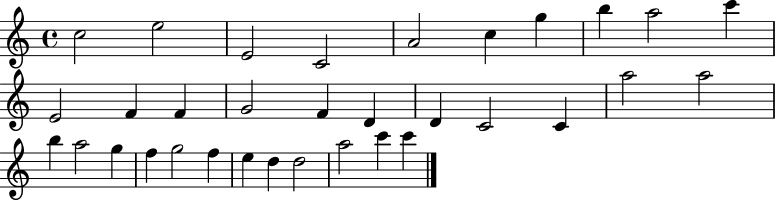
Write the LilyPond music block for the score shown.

{
  \clef treble
  \time 4/4
  \defaultTimeSignature
  \key c \major
  c''2 e''2 | e'2 c'2 | a'2 c''4 g''4 | b''4 a''2 c'''4 | \break e'2 f'4 f'4 | g'2 f'4 d'4 | d'4 c'2 c'4 | a''2 a''2 | \break b''4 a''2 g''4 | f''4 g''2 f''4 | e''4 d''4 d''2 | a''2 c'''4 c'''4 | \break \bar "|."
}